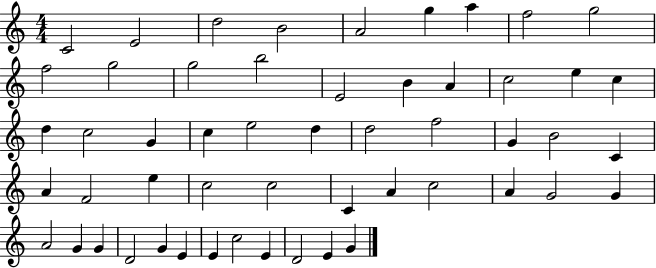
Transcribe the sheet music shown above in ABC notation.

X:1
T:
M:4/4
L:1/8
K:C
C4 E4 | d4 B4 | A4 g2 a2 | f4 g4 |
f4 g4 | g4 b4 | E4 B2 A2 | c4 e2 c2 |
d2 c4 G2 | c2 e4 d2 | d4 f4 | G2 B4 C2 |
A2 F4 e2 | c4 c4 | C2 A2 c4 | A2 G4 G2 |
A4 G2 G2 | D4 G2 E2 | E2 c4 E2 | D4 E2 G2 |]